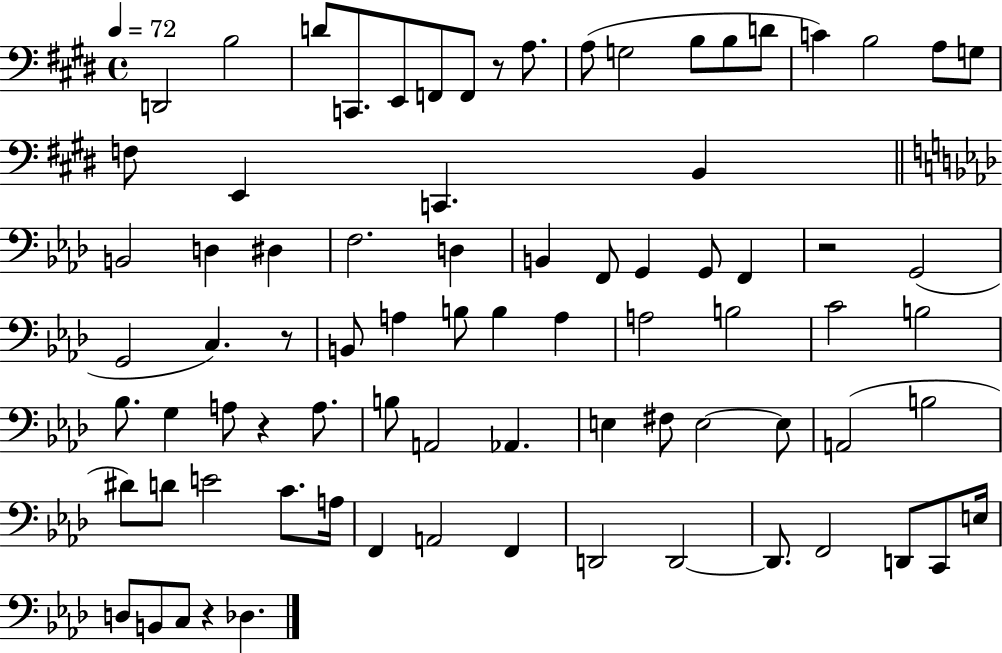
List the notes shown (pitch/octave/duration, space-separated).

D2/h B3/h D4/e C2/e. E2/e F2/e F2/e R/e A3/e. A3/e G3/h B3/e B3/e D4/e C4/q B3/h A3/e G3/e F3/e E2/q C2/q. B2/q B2/h D3/q D#3/q F3/h. D3/q B2/q F2/e G2/q G2/e F2/q R/h G2/h G2/h C3/q. R/e B2/e A3/q B3/e B3/q A3/q A3/h B3/h C4/h B3/h Bb3/e. G3/q A3/e R/q A3/e. B3/e A2/h Ab2/q. E3/q F#3/e E3/h E3/e A2/h B3/h D#4/e D4/e E4/h C4/e. A3/s F2/q A2/h F2/q D2/h D2/h D2/e. F2/h D2/e C2/e E3/s D3/e B2/e C3/e R/q Db3/q.